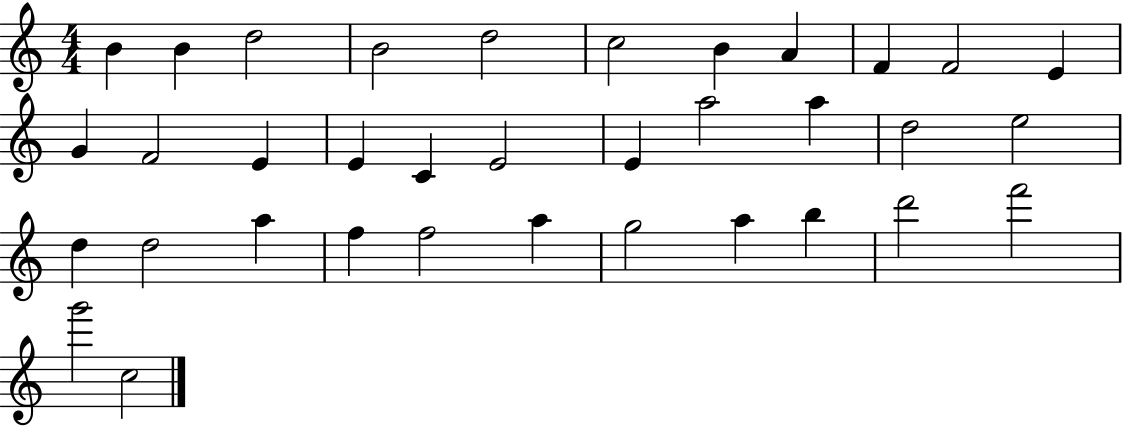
B4/q B4/q D5/h B4/h D5/h C5/h B4/q A4/q F4/q F4/h E4/q G4/q F4/h E4/q E4/q C4/q E4/h E4/q A5/h A5/q D5/h E5/h D5/q D5/h A5/q F5/q F5/h A5/q G5/h A5/q B5/q D6/h F6/h G6/h C5/h